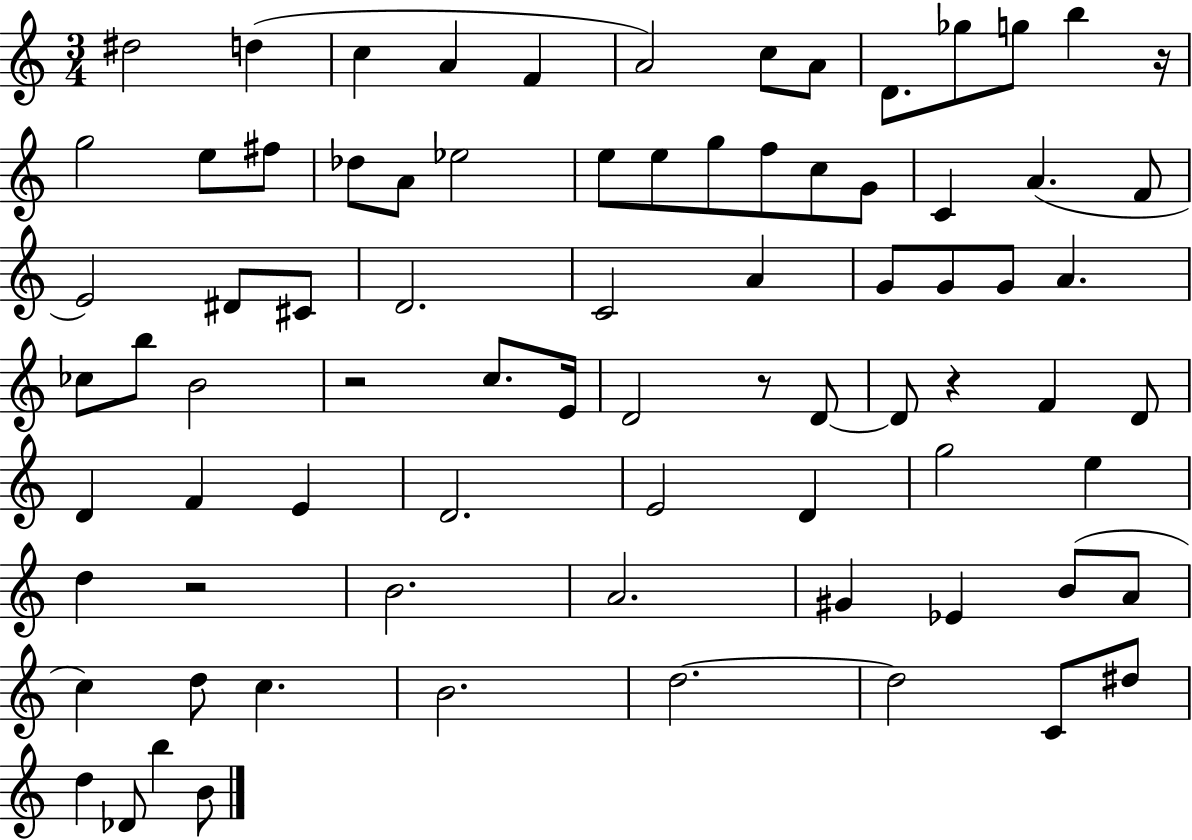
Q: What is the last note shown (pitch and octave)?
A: B4